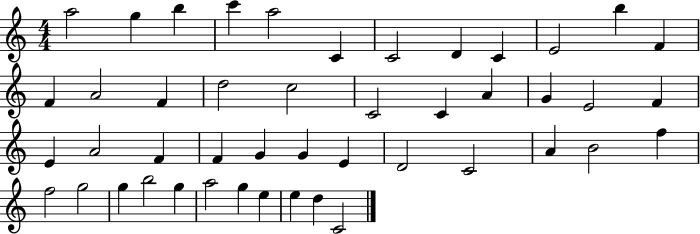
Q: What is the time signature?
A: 4/4